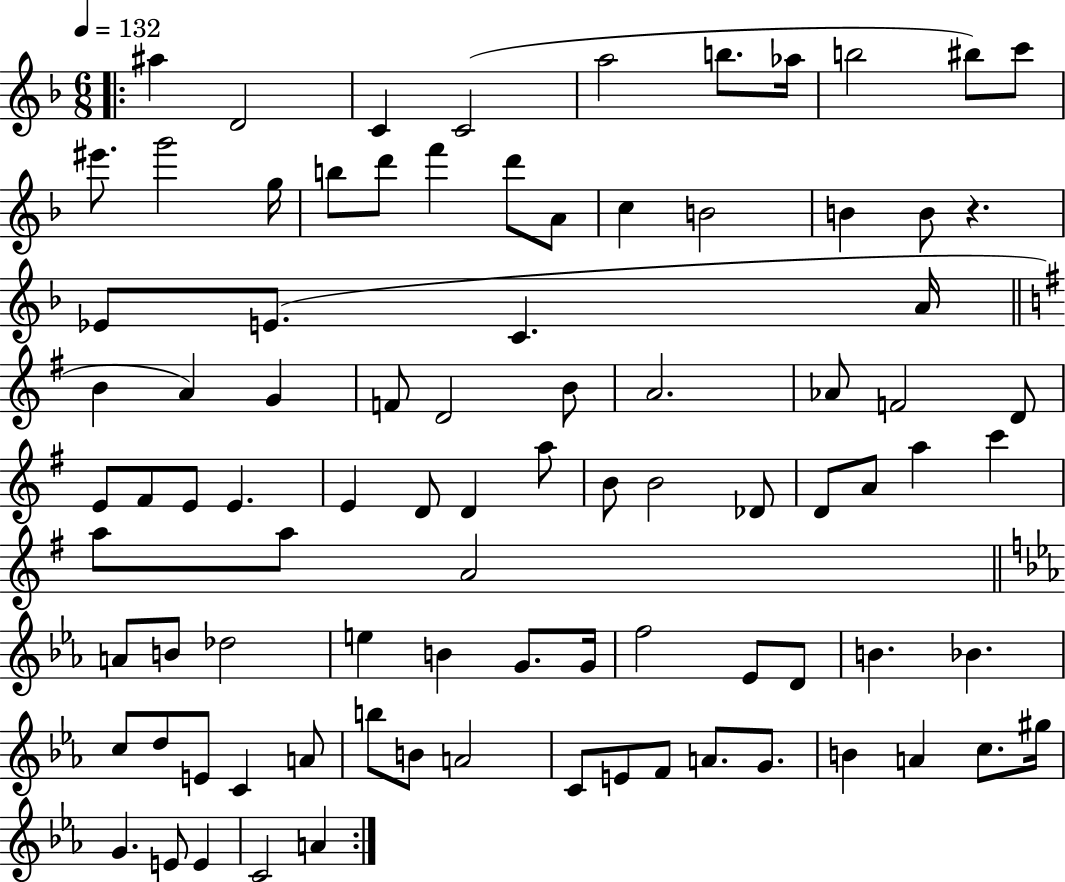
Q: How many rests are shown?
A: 1